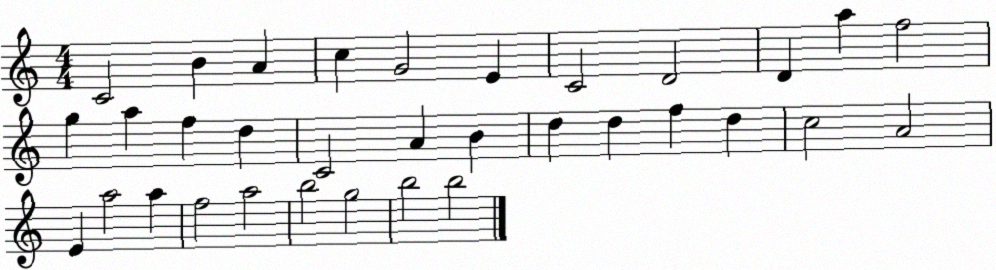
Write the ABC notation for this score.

X:1
T:
M:4/4
L:1/8
K:C
C4 B2 A2 | c2 G4 E2 | C4 D4 | D2 a2 f4 |
g2 a2 f2 d2 | C4 A2 B2 | d2 d2 f2 d2 | c4 A4 |
E2 a4 a2 | f4 a4 | b4 g4 | b4 b4 |]